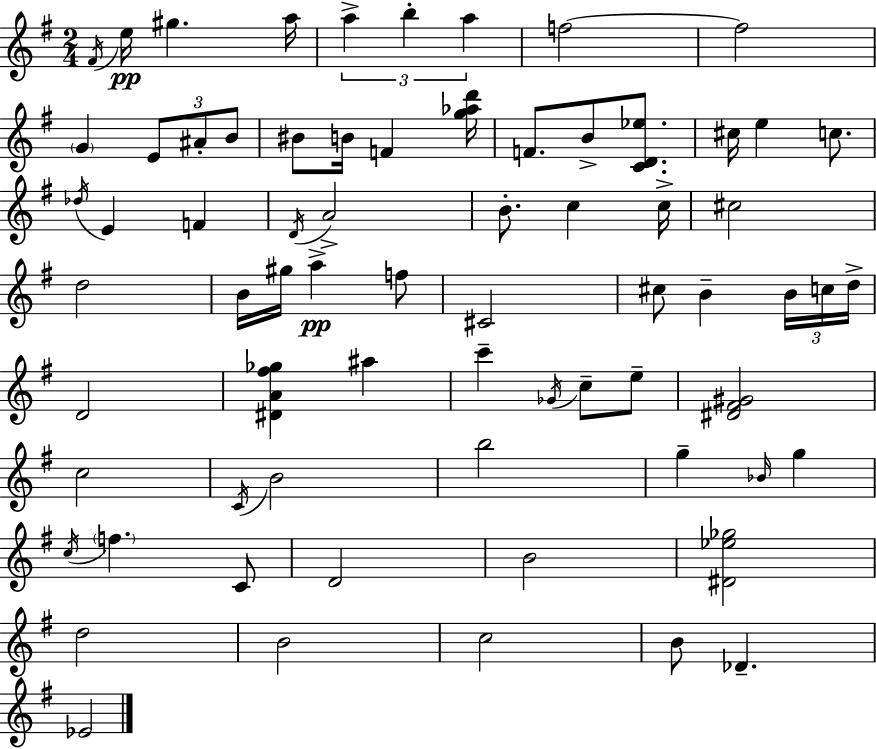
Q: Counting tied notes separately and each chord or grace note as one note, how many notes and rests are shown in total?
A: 70